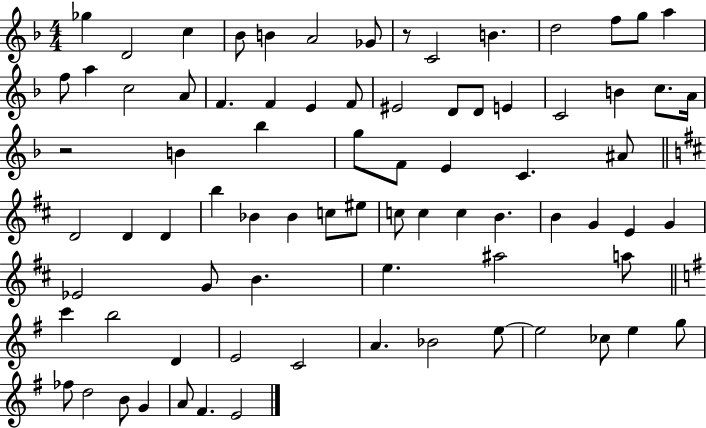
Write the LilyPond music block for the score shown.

{
  \clef treble
  \numericTimeSignature
  \time 4/4
  \key f \major
  ges''4 d'2 c''4 | bes'8 b'4 a'2 ges'8 | r8 c'2 b'4. | d''2 f''8 g''8 a''4 | \break f''8 a''4 c''2 a'8 | f'4. f'4 e'4 f'8 | eis'2 d'8 d'8 e'4 | c'2 b'4 c''8. a'16 | \break r2 b'4 bes''4 | g''8 f'8 e'4 c'4. ais'8 | \bar "||" \break \key d \major d'2 d'4 d'4 | b''4 bes'4 bes'4 c''8 eis''8 | c''8 c''4 c''4 b'4. | b'4 g'4 e'4 g'4 | \break ees'2 g'8 b'4. | e''4. ais''2 a''8 | \bar "||" \break \key g \major c'''4 b''2 d'4 | e'2 c'2 | a'4. bes'2 e''8~ | e''2 ces''8 e''4 g''8 | \break fes''8 d''2 b'8 g'4 | a'8 fis'4. e'2 | \bar "|."
}